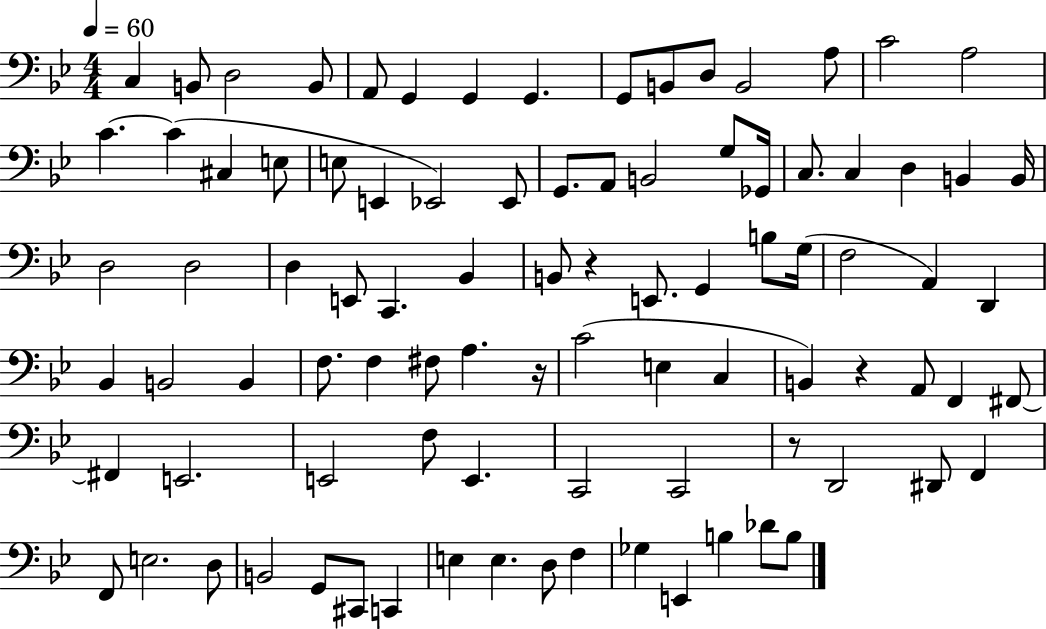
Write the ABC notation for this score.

X:1
T:
M:4/4
L:1/8
Q:1/4=60
K:Bb clef=bass
C,2 =B,, D,4 =B,, | A,, G,,2 G,,2 G,,3 | G,, =B,, D, =B,,4 A, | C4 A,4 |
C3- (C2 ^C,2 =E, | =E, =E,,2 _E,,4) _E,, | G,,3/2 A,, =B,,4 G, _G,,/2 | C,3/2 C,2 D,2 =B,,2 =B,,/2 |
D,4 D,4 | D,2 =E,, C,,3 B,,2 | =B,, z2 =E,,3/2 G,,2 =B, (G,/2 | F,4 A,,2) D,,2 |
B,,2 =B,,4 =B,,2 | F,3/2 F,2 ^F, A,3 z/2 | (C4 =E,2 C,2 | =B,,2) z2 A,, F,,2 ^F,,- |
^F,,2 =E,,6 | =E,,4 F, =E,,3 | C,,4 C,,4 | z D,,4 ^D,, F,,2 |
F,, =E,6 D, | =B,,4 G,, ^C,, =C,,2 | =E,2 =E,3 D, F,2 | _G,2 =E,,2 =B,2 _D =B, |]